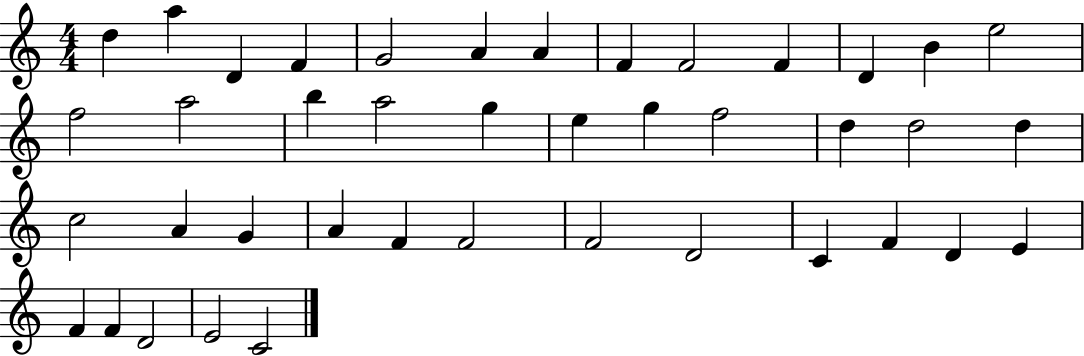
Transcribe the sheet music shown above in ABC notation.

X:1
T:
M:4/4
L:1/8
K:C
d2 a2 D2 F2 | G4 A2 A2 | F2 F4 F2 | D2 B2 e4 |
f4 a4 | b2 a4 g2 | e2 g2 f4 | d2 d4 d2 |
c4 A2 G2 | A2 F2 F4 | F4 D4 | C2 F2 D2 E2 |
F2 F2 D4 | E4 C4 |]